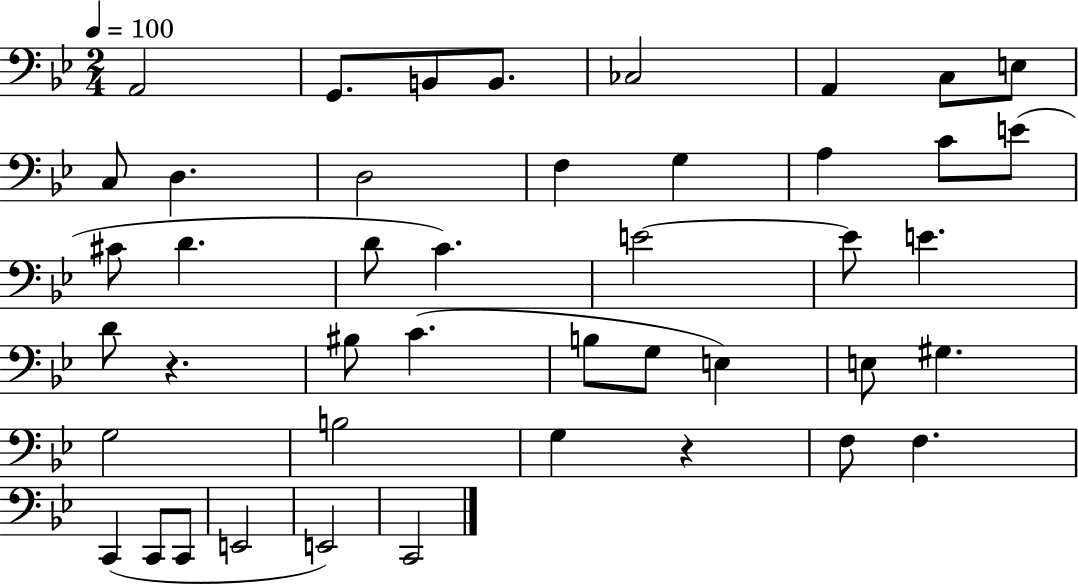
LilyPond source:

{
  \clef bass
  \numericTimeSignature
  \time 2/4
  \key bes \major
  \tempo 4 = 100
  a,2 | g,8. b,8 b,8. | ces2 | a,4 c8 e8 | \break c8 d4. | d2 | f4 g4 | a4 c'8 e'8( | \break cis'8 d'4. | d'8 c'4.) | e'2~ | e'8 e'4. | \break d'8 r4. | bis8 c'4.( | b8 g8 e4) | e8 gis4. | \break g2 | b2 | g4 r4 | f8 f4. | \break c,4( c,8 c,8 | e,2 | e,2) | c,2 | \break \bar "|."
}